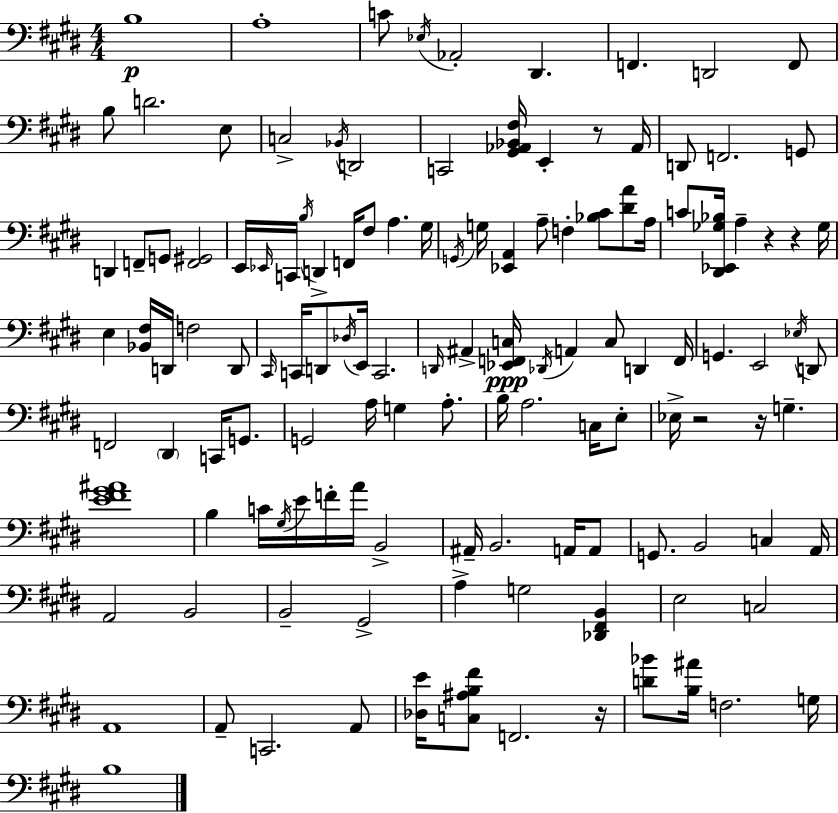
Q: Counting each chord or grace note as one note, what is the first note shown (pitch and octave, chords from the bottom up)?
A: B3